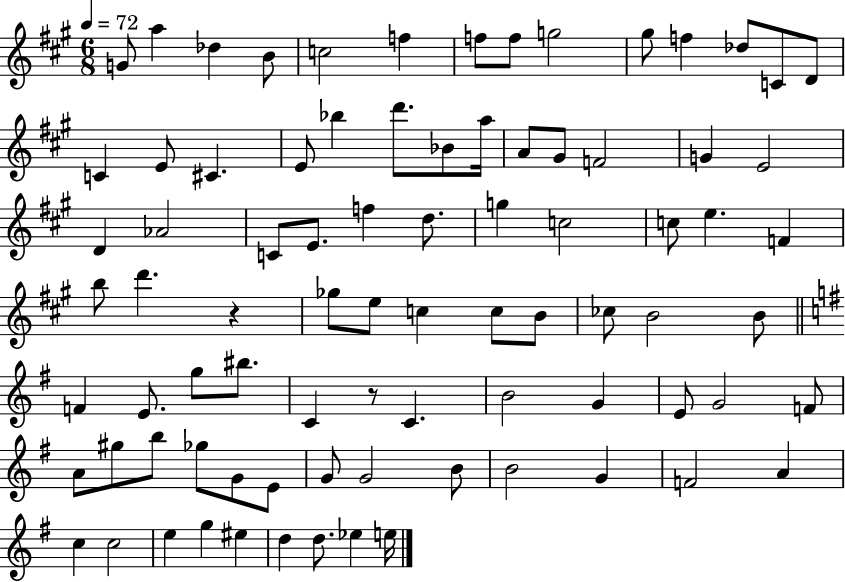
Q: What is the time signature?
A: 6/8